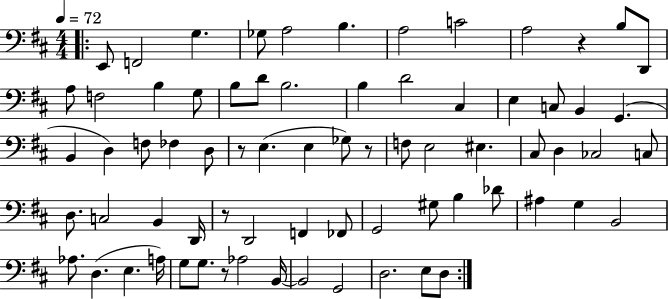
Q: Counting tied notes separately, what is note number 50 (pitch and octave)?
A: B3